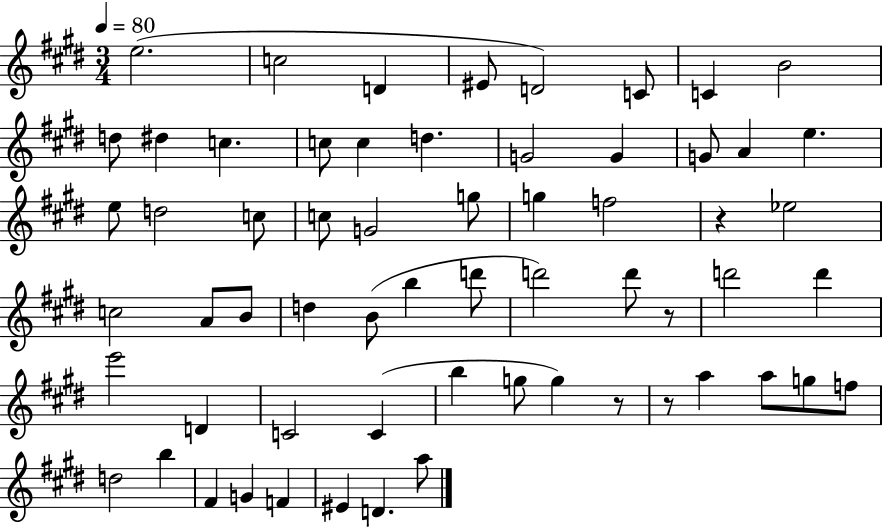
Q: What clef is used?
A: treble